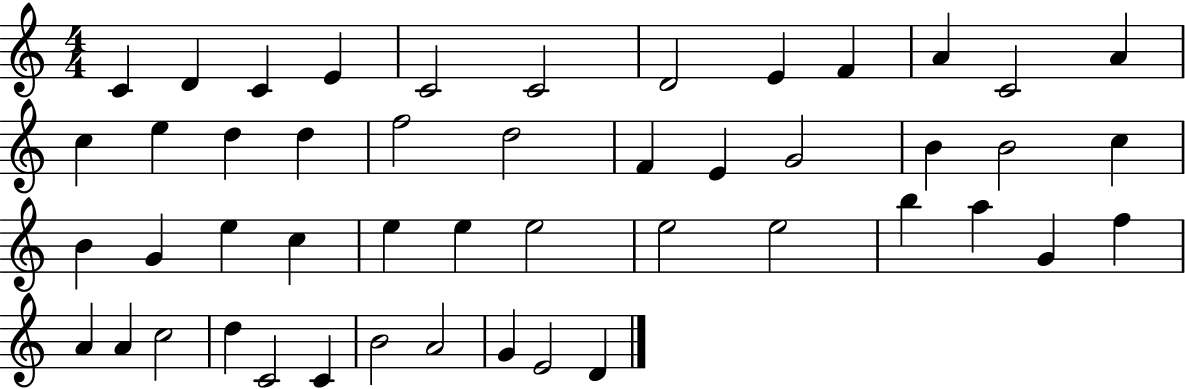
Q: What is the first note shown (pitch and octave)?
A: C4